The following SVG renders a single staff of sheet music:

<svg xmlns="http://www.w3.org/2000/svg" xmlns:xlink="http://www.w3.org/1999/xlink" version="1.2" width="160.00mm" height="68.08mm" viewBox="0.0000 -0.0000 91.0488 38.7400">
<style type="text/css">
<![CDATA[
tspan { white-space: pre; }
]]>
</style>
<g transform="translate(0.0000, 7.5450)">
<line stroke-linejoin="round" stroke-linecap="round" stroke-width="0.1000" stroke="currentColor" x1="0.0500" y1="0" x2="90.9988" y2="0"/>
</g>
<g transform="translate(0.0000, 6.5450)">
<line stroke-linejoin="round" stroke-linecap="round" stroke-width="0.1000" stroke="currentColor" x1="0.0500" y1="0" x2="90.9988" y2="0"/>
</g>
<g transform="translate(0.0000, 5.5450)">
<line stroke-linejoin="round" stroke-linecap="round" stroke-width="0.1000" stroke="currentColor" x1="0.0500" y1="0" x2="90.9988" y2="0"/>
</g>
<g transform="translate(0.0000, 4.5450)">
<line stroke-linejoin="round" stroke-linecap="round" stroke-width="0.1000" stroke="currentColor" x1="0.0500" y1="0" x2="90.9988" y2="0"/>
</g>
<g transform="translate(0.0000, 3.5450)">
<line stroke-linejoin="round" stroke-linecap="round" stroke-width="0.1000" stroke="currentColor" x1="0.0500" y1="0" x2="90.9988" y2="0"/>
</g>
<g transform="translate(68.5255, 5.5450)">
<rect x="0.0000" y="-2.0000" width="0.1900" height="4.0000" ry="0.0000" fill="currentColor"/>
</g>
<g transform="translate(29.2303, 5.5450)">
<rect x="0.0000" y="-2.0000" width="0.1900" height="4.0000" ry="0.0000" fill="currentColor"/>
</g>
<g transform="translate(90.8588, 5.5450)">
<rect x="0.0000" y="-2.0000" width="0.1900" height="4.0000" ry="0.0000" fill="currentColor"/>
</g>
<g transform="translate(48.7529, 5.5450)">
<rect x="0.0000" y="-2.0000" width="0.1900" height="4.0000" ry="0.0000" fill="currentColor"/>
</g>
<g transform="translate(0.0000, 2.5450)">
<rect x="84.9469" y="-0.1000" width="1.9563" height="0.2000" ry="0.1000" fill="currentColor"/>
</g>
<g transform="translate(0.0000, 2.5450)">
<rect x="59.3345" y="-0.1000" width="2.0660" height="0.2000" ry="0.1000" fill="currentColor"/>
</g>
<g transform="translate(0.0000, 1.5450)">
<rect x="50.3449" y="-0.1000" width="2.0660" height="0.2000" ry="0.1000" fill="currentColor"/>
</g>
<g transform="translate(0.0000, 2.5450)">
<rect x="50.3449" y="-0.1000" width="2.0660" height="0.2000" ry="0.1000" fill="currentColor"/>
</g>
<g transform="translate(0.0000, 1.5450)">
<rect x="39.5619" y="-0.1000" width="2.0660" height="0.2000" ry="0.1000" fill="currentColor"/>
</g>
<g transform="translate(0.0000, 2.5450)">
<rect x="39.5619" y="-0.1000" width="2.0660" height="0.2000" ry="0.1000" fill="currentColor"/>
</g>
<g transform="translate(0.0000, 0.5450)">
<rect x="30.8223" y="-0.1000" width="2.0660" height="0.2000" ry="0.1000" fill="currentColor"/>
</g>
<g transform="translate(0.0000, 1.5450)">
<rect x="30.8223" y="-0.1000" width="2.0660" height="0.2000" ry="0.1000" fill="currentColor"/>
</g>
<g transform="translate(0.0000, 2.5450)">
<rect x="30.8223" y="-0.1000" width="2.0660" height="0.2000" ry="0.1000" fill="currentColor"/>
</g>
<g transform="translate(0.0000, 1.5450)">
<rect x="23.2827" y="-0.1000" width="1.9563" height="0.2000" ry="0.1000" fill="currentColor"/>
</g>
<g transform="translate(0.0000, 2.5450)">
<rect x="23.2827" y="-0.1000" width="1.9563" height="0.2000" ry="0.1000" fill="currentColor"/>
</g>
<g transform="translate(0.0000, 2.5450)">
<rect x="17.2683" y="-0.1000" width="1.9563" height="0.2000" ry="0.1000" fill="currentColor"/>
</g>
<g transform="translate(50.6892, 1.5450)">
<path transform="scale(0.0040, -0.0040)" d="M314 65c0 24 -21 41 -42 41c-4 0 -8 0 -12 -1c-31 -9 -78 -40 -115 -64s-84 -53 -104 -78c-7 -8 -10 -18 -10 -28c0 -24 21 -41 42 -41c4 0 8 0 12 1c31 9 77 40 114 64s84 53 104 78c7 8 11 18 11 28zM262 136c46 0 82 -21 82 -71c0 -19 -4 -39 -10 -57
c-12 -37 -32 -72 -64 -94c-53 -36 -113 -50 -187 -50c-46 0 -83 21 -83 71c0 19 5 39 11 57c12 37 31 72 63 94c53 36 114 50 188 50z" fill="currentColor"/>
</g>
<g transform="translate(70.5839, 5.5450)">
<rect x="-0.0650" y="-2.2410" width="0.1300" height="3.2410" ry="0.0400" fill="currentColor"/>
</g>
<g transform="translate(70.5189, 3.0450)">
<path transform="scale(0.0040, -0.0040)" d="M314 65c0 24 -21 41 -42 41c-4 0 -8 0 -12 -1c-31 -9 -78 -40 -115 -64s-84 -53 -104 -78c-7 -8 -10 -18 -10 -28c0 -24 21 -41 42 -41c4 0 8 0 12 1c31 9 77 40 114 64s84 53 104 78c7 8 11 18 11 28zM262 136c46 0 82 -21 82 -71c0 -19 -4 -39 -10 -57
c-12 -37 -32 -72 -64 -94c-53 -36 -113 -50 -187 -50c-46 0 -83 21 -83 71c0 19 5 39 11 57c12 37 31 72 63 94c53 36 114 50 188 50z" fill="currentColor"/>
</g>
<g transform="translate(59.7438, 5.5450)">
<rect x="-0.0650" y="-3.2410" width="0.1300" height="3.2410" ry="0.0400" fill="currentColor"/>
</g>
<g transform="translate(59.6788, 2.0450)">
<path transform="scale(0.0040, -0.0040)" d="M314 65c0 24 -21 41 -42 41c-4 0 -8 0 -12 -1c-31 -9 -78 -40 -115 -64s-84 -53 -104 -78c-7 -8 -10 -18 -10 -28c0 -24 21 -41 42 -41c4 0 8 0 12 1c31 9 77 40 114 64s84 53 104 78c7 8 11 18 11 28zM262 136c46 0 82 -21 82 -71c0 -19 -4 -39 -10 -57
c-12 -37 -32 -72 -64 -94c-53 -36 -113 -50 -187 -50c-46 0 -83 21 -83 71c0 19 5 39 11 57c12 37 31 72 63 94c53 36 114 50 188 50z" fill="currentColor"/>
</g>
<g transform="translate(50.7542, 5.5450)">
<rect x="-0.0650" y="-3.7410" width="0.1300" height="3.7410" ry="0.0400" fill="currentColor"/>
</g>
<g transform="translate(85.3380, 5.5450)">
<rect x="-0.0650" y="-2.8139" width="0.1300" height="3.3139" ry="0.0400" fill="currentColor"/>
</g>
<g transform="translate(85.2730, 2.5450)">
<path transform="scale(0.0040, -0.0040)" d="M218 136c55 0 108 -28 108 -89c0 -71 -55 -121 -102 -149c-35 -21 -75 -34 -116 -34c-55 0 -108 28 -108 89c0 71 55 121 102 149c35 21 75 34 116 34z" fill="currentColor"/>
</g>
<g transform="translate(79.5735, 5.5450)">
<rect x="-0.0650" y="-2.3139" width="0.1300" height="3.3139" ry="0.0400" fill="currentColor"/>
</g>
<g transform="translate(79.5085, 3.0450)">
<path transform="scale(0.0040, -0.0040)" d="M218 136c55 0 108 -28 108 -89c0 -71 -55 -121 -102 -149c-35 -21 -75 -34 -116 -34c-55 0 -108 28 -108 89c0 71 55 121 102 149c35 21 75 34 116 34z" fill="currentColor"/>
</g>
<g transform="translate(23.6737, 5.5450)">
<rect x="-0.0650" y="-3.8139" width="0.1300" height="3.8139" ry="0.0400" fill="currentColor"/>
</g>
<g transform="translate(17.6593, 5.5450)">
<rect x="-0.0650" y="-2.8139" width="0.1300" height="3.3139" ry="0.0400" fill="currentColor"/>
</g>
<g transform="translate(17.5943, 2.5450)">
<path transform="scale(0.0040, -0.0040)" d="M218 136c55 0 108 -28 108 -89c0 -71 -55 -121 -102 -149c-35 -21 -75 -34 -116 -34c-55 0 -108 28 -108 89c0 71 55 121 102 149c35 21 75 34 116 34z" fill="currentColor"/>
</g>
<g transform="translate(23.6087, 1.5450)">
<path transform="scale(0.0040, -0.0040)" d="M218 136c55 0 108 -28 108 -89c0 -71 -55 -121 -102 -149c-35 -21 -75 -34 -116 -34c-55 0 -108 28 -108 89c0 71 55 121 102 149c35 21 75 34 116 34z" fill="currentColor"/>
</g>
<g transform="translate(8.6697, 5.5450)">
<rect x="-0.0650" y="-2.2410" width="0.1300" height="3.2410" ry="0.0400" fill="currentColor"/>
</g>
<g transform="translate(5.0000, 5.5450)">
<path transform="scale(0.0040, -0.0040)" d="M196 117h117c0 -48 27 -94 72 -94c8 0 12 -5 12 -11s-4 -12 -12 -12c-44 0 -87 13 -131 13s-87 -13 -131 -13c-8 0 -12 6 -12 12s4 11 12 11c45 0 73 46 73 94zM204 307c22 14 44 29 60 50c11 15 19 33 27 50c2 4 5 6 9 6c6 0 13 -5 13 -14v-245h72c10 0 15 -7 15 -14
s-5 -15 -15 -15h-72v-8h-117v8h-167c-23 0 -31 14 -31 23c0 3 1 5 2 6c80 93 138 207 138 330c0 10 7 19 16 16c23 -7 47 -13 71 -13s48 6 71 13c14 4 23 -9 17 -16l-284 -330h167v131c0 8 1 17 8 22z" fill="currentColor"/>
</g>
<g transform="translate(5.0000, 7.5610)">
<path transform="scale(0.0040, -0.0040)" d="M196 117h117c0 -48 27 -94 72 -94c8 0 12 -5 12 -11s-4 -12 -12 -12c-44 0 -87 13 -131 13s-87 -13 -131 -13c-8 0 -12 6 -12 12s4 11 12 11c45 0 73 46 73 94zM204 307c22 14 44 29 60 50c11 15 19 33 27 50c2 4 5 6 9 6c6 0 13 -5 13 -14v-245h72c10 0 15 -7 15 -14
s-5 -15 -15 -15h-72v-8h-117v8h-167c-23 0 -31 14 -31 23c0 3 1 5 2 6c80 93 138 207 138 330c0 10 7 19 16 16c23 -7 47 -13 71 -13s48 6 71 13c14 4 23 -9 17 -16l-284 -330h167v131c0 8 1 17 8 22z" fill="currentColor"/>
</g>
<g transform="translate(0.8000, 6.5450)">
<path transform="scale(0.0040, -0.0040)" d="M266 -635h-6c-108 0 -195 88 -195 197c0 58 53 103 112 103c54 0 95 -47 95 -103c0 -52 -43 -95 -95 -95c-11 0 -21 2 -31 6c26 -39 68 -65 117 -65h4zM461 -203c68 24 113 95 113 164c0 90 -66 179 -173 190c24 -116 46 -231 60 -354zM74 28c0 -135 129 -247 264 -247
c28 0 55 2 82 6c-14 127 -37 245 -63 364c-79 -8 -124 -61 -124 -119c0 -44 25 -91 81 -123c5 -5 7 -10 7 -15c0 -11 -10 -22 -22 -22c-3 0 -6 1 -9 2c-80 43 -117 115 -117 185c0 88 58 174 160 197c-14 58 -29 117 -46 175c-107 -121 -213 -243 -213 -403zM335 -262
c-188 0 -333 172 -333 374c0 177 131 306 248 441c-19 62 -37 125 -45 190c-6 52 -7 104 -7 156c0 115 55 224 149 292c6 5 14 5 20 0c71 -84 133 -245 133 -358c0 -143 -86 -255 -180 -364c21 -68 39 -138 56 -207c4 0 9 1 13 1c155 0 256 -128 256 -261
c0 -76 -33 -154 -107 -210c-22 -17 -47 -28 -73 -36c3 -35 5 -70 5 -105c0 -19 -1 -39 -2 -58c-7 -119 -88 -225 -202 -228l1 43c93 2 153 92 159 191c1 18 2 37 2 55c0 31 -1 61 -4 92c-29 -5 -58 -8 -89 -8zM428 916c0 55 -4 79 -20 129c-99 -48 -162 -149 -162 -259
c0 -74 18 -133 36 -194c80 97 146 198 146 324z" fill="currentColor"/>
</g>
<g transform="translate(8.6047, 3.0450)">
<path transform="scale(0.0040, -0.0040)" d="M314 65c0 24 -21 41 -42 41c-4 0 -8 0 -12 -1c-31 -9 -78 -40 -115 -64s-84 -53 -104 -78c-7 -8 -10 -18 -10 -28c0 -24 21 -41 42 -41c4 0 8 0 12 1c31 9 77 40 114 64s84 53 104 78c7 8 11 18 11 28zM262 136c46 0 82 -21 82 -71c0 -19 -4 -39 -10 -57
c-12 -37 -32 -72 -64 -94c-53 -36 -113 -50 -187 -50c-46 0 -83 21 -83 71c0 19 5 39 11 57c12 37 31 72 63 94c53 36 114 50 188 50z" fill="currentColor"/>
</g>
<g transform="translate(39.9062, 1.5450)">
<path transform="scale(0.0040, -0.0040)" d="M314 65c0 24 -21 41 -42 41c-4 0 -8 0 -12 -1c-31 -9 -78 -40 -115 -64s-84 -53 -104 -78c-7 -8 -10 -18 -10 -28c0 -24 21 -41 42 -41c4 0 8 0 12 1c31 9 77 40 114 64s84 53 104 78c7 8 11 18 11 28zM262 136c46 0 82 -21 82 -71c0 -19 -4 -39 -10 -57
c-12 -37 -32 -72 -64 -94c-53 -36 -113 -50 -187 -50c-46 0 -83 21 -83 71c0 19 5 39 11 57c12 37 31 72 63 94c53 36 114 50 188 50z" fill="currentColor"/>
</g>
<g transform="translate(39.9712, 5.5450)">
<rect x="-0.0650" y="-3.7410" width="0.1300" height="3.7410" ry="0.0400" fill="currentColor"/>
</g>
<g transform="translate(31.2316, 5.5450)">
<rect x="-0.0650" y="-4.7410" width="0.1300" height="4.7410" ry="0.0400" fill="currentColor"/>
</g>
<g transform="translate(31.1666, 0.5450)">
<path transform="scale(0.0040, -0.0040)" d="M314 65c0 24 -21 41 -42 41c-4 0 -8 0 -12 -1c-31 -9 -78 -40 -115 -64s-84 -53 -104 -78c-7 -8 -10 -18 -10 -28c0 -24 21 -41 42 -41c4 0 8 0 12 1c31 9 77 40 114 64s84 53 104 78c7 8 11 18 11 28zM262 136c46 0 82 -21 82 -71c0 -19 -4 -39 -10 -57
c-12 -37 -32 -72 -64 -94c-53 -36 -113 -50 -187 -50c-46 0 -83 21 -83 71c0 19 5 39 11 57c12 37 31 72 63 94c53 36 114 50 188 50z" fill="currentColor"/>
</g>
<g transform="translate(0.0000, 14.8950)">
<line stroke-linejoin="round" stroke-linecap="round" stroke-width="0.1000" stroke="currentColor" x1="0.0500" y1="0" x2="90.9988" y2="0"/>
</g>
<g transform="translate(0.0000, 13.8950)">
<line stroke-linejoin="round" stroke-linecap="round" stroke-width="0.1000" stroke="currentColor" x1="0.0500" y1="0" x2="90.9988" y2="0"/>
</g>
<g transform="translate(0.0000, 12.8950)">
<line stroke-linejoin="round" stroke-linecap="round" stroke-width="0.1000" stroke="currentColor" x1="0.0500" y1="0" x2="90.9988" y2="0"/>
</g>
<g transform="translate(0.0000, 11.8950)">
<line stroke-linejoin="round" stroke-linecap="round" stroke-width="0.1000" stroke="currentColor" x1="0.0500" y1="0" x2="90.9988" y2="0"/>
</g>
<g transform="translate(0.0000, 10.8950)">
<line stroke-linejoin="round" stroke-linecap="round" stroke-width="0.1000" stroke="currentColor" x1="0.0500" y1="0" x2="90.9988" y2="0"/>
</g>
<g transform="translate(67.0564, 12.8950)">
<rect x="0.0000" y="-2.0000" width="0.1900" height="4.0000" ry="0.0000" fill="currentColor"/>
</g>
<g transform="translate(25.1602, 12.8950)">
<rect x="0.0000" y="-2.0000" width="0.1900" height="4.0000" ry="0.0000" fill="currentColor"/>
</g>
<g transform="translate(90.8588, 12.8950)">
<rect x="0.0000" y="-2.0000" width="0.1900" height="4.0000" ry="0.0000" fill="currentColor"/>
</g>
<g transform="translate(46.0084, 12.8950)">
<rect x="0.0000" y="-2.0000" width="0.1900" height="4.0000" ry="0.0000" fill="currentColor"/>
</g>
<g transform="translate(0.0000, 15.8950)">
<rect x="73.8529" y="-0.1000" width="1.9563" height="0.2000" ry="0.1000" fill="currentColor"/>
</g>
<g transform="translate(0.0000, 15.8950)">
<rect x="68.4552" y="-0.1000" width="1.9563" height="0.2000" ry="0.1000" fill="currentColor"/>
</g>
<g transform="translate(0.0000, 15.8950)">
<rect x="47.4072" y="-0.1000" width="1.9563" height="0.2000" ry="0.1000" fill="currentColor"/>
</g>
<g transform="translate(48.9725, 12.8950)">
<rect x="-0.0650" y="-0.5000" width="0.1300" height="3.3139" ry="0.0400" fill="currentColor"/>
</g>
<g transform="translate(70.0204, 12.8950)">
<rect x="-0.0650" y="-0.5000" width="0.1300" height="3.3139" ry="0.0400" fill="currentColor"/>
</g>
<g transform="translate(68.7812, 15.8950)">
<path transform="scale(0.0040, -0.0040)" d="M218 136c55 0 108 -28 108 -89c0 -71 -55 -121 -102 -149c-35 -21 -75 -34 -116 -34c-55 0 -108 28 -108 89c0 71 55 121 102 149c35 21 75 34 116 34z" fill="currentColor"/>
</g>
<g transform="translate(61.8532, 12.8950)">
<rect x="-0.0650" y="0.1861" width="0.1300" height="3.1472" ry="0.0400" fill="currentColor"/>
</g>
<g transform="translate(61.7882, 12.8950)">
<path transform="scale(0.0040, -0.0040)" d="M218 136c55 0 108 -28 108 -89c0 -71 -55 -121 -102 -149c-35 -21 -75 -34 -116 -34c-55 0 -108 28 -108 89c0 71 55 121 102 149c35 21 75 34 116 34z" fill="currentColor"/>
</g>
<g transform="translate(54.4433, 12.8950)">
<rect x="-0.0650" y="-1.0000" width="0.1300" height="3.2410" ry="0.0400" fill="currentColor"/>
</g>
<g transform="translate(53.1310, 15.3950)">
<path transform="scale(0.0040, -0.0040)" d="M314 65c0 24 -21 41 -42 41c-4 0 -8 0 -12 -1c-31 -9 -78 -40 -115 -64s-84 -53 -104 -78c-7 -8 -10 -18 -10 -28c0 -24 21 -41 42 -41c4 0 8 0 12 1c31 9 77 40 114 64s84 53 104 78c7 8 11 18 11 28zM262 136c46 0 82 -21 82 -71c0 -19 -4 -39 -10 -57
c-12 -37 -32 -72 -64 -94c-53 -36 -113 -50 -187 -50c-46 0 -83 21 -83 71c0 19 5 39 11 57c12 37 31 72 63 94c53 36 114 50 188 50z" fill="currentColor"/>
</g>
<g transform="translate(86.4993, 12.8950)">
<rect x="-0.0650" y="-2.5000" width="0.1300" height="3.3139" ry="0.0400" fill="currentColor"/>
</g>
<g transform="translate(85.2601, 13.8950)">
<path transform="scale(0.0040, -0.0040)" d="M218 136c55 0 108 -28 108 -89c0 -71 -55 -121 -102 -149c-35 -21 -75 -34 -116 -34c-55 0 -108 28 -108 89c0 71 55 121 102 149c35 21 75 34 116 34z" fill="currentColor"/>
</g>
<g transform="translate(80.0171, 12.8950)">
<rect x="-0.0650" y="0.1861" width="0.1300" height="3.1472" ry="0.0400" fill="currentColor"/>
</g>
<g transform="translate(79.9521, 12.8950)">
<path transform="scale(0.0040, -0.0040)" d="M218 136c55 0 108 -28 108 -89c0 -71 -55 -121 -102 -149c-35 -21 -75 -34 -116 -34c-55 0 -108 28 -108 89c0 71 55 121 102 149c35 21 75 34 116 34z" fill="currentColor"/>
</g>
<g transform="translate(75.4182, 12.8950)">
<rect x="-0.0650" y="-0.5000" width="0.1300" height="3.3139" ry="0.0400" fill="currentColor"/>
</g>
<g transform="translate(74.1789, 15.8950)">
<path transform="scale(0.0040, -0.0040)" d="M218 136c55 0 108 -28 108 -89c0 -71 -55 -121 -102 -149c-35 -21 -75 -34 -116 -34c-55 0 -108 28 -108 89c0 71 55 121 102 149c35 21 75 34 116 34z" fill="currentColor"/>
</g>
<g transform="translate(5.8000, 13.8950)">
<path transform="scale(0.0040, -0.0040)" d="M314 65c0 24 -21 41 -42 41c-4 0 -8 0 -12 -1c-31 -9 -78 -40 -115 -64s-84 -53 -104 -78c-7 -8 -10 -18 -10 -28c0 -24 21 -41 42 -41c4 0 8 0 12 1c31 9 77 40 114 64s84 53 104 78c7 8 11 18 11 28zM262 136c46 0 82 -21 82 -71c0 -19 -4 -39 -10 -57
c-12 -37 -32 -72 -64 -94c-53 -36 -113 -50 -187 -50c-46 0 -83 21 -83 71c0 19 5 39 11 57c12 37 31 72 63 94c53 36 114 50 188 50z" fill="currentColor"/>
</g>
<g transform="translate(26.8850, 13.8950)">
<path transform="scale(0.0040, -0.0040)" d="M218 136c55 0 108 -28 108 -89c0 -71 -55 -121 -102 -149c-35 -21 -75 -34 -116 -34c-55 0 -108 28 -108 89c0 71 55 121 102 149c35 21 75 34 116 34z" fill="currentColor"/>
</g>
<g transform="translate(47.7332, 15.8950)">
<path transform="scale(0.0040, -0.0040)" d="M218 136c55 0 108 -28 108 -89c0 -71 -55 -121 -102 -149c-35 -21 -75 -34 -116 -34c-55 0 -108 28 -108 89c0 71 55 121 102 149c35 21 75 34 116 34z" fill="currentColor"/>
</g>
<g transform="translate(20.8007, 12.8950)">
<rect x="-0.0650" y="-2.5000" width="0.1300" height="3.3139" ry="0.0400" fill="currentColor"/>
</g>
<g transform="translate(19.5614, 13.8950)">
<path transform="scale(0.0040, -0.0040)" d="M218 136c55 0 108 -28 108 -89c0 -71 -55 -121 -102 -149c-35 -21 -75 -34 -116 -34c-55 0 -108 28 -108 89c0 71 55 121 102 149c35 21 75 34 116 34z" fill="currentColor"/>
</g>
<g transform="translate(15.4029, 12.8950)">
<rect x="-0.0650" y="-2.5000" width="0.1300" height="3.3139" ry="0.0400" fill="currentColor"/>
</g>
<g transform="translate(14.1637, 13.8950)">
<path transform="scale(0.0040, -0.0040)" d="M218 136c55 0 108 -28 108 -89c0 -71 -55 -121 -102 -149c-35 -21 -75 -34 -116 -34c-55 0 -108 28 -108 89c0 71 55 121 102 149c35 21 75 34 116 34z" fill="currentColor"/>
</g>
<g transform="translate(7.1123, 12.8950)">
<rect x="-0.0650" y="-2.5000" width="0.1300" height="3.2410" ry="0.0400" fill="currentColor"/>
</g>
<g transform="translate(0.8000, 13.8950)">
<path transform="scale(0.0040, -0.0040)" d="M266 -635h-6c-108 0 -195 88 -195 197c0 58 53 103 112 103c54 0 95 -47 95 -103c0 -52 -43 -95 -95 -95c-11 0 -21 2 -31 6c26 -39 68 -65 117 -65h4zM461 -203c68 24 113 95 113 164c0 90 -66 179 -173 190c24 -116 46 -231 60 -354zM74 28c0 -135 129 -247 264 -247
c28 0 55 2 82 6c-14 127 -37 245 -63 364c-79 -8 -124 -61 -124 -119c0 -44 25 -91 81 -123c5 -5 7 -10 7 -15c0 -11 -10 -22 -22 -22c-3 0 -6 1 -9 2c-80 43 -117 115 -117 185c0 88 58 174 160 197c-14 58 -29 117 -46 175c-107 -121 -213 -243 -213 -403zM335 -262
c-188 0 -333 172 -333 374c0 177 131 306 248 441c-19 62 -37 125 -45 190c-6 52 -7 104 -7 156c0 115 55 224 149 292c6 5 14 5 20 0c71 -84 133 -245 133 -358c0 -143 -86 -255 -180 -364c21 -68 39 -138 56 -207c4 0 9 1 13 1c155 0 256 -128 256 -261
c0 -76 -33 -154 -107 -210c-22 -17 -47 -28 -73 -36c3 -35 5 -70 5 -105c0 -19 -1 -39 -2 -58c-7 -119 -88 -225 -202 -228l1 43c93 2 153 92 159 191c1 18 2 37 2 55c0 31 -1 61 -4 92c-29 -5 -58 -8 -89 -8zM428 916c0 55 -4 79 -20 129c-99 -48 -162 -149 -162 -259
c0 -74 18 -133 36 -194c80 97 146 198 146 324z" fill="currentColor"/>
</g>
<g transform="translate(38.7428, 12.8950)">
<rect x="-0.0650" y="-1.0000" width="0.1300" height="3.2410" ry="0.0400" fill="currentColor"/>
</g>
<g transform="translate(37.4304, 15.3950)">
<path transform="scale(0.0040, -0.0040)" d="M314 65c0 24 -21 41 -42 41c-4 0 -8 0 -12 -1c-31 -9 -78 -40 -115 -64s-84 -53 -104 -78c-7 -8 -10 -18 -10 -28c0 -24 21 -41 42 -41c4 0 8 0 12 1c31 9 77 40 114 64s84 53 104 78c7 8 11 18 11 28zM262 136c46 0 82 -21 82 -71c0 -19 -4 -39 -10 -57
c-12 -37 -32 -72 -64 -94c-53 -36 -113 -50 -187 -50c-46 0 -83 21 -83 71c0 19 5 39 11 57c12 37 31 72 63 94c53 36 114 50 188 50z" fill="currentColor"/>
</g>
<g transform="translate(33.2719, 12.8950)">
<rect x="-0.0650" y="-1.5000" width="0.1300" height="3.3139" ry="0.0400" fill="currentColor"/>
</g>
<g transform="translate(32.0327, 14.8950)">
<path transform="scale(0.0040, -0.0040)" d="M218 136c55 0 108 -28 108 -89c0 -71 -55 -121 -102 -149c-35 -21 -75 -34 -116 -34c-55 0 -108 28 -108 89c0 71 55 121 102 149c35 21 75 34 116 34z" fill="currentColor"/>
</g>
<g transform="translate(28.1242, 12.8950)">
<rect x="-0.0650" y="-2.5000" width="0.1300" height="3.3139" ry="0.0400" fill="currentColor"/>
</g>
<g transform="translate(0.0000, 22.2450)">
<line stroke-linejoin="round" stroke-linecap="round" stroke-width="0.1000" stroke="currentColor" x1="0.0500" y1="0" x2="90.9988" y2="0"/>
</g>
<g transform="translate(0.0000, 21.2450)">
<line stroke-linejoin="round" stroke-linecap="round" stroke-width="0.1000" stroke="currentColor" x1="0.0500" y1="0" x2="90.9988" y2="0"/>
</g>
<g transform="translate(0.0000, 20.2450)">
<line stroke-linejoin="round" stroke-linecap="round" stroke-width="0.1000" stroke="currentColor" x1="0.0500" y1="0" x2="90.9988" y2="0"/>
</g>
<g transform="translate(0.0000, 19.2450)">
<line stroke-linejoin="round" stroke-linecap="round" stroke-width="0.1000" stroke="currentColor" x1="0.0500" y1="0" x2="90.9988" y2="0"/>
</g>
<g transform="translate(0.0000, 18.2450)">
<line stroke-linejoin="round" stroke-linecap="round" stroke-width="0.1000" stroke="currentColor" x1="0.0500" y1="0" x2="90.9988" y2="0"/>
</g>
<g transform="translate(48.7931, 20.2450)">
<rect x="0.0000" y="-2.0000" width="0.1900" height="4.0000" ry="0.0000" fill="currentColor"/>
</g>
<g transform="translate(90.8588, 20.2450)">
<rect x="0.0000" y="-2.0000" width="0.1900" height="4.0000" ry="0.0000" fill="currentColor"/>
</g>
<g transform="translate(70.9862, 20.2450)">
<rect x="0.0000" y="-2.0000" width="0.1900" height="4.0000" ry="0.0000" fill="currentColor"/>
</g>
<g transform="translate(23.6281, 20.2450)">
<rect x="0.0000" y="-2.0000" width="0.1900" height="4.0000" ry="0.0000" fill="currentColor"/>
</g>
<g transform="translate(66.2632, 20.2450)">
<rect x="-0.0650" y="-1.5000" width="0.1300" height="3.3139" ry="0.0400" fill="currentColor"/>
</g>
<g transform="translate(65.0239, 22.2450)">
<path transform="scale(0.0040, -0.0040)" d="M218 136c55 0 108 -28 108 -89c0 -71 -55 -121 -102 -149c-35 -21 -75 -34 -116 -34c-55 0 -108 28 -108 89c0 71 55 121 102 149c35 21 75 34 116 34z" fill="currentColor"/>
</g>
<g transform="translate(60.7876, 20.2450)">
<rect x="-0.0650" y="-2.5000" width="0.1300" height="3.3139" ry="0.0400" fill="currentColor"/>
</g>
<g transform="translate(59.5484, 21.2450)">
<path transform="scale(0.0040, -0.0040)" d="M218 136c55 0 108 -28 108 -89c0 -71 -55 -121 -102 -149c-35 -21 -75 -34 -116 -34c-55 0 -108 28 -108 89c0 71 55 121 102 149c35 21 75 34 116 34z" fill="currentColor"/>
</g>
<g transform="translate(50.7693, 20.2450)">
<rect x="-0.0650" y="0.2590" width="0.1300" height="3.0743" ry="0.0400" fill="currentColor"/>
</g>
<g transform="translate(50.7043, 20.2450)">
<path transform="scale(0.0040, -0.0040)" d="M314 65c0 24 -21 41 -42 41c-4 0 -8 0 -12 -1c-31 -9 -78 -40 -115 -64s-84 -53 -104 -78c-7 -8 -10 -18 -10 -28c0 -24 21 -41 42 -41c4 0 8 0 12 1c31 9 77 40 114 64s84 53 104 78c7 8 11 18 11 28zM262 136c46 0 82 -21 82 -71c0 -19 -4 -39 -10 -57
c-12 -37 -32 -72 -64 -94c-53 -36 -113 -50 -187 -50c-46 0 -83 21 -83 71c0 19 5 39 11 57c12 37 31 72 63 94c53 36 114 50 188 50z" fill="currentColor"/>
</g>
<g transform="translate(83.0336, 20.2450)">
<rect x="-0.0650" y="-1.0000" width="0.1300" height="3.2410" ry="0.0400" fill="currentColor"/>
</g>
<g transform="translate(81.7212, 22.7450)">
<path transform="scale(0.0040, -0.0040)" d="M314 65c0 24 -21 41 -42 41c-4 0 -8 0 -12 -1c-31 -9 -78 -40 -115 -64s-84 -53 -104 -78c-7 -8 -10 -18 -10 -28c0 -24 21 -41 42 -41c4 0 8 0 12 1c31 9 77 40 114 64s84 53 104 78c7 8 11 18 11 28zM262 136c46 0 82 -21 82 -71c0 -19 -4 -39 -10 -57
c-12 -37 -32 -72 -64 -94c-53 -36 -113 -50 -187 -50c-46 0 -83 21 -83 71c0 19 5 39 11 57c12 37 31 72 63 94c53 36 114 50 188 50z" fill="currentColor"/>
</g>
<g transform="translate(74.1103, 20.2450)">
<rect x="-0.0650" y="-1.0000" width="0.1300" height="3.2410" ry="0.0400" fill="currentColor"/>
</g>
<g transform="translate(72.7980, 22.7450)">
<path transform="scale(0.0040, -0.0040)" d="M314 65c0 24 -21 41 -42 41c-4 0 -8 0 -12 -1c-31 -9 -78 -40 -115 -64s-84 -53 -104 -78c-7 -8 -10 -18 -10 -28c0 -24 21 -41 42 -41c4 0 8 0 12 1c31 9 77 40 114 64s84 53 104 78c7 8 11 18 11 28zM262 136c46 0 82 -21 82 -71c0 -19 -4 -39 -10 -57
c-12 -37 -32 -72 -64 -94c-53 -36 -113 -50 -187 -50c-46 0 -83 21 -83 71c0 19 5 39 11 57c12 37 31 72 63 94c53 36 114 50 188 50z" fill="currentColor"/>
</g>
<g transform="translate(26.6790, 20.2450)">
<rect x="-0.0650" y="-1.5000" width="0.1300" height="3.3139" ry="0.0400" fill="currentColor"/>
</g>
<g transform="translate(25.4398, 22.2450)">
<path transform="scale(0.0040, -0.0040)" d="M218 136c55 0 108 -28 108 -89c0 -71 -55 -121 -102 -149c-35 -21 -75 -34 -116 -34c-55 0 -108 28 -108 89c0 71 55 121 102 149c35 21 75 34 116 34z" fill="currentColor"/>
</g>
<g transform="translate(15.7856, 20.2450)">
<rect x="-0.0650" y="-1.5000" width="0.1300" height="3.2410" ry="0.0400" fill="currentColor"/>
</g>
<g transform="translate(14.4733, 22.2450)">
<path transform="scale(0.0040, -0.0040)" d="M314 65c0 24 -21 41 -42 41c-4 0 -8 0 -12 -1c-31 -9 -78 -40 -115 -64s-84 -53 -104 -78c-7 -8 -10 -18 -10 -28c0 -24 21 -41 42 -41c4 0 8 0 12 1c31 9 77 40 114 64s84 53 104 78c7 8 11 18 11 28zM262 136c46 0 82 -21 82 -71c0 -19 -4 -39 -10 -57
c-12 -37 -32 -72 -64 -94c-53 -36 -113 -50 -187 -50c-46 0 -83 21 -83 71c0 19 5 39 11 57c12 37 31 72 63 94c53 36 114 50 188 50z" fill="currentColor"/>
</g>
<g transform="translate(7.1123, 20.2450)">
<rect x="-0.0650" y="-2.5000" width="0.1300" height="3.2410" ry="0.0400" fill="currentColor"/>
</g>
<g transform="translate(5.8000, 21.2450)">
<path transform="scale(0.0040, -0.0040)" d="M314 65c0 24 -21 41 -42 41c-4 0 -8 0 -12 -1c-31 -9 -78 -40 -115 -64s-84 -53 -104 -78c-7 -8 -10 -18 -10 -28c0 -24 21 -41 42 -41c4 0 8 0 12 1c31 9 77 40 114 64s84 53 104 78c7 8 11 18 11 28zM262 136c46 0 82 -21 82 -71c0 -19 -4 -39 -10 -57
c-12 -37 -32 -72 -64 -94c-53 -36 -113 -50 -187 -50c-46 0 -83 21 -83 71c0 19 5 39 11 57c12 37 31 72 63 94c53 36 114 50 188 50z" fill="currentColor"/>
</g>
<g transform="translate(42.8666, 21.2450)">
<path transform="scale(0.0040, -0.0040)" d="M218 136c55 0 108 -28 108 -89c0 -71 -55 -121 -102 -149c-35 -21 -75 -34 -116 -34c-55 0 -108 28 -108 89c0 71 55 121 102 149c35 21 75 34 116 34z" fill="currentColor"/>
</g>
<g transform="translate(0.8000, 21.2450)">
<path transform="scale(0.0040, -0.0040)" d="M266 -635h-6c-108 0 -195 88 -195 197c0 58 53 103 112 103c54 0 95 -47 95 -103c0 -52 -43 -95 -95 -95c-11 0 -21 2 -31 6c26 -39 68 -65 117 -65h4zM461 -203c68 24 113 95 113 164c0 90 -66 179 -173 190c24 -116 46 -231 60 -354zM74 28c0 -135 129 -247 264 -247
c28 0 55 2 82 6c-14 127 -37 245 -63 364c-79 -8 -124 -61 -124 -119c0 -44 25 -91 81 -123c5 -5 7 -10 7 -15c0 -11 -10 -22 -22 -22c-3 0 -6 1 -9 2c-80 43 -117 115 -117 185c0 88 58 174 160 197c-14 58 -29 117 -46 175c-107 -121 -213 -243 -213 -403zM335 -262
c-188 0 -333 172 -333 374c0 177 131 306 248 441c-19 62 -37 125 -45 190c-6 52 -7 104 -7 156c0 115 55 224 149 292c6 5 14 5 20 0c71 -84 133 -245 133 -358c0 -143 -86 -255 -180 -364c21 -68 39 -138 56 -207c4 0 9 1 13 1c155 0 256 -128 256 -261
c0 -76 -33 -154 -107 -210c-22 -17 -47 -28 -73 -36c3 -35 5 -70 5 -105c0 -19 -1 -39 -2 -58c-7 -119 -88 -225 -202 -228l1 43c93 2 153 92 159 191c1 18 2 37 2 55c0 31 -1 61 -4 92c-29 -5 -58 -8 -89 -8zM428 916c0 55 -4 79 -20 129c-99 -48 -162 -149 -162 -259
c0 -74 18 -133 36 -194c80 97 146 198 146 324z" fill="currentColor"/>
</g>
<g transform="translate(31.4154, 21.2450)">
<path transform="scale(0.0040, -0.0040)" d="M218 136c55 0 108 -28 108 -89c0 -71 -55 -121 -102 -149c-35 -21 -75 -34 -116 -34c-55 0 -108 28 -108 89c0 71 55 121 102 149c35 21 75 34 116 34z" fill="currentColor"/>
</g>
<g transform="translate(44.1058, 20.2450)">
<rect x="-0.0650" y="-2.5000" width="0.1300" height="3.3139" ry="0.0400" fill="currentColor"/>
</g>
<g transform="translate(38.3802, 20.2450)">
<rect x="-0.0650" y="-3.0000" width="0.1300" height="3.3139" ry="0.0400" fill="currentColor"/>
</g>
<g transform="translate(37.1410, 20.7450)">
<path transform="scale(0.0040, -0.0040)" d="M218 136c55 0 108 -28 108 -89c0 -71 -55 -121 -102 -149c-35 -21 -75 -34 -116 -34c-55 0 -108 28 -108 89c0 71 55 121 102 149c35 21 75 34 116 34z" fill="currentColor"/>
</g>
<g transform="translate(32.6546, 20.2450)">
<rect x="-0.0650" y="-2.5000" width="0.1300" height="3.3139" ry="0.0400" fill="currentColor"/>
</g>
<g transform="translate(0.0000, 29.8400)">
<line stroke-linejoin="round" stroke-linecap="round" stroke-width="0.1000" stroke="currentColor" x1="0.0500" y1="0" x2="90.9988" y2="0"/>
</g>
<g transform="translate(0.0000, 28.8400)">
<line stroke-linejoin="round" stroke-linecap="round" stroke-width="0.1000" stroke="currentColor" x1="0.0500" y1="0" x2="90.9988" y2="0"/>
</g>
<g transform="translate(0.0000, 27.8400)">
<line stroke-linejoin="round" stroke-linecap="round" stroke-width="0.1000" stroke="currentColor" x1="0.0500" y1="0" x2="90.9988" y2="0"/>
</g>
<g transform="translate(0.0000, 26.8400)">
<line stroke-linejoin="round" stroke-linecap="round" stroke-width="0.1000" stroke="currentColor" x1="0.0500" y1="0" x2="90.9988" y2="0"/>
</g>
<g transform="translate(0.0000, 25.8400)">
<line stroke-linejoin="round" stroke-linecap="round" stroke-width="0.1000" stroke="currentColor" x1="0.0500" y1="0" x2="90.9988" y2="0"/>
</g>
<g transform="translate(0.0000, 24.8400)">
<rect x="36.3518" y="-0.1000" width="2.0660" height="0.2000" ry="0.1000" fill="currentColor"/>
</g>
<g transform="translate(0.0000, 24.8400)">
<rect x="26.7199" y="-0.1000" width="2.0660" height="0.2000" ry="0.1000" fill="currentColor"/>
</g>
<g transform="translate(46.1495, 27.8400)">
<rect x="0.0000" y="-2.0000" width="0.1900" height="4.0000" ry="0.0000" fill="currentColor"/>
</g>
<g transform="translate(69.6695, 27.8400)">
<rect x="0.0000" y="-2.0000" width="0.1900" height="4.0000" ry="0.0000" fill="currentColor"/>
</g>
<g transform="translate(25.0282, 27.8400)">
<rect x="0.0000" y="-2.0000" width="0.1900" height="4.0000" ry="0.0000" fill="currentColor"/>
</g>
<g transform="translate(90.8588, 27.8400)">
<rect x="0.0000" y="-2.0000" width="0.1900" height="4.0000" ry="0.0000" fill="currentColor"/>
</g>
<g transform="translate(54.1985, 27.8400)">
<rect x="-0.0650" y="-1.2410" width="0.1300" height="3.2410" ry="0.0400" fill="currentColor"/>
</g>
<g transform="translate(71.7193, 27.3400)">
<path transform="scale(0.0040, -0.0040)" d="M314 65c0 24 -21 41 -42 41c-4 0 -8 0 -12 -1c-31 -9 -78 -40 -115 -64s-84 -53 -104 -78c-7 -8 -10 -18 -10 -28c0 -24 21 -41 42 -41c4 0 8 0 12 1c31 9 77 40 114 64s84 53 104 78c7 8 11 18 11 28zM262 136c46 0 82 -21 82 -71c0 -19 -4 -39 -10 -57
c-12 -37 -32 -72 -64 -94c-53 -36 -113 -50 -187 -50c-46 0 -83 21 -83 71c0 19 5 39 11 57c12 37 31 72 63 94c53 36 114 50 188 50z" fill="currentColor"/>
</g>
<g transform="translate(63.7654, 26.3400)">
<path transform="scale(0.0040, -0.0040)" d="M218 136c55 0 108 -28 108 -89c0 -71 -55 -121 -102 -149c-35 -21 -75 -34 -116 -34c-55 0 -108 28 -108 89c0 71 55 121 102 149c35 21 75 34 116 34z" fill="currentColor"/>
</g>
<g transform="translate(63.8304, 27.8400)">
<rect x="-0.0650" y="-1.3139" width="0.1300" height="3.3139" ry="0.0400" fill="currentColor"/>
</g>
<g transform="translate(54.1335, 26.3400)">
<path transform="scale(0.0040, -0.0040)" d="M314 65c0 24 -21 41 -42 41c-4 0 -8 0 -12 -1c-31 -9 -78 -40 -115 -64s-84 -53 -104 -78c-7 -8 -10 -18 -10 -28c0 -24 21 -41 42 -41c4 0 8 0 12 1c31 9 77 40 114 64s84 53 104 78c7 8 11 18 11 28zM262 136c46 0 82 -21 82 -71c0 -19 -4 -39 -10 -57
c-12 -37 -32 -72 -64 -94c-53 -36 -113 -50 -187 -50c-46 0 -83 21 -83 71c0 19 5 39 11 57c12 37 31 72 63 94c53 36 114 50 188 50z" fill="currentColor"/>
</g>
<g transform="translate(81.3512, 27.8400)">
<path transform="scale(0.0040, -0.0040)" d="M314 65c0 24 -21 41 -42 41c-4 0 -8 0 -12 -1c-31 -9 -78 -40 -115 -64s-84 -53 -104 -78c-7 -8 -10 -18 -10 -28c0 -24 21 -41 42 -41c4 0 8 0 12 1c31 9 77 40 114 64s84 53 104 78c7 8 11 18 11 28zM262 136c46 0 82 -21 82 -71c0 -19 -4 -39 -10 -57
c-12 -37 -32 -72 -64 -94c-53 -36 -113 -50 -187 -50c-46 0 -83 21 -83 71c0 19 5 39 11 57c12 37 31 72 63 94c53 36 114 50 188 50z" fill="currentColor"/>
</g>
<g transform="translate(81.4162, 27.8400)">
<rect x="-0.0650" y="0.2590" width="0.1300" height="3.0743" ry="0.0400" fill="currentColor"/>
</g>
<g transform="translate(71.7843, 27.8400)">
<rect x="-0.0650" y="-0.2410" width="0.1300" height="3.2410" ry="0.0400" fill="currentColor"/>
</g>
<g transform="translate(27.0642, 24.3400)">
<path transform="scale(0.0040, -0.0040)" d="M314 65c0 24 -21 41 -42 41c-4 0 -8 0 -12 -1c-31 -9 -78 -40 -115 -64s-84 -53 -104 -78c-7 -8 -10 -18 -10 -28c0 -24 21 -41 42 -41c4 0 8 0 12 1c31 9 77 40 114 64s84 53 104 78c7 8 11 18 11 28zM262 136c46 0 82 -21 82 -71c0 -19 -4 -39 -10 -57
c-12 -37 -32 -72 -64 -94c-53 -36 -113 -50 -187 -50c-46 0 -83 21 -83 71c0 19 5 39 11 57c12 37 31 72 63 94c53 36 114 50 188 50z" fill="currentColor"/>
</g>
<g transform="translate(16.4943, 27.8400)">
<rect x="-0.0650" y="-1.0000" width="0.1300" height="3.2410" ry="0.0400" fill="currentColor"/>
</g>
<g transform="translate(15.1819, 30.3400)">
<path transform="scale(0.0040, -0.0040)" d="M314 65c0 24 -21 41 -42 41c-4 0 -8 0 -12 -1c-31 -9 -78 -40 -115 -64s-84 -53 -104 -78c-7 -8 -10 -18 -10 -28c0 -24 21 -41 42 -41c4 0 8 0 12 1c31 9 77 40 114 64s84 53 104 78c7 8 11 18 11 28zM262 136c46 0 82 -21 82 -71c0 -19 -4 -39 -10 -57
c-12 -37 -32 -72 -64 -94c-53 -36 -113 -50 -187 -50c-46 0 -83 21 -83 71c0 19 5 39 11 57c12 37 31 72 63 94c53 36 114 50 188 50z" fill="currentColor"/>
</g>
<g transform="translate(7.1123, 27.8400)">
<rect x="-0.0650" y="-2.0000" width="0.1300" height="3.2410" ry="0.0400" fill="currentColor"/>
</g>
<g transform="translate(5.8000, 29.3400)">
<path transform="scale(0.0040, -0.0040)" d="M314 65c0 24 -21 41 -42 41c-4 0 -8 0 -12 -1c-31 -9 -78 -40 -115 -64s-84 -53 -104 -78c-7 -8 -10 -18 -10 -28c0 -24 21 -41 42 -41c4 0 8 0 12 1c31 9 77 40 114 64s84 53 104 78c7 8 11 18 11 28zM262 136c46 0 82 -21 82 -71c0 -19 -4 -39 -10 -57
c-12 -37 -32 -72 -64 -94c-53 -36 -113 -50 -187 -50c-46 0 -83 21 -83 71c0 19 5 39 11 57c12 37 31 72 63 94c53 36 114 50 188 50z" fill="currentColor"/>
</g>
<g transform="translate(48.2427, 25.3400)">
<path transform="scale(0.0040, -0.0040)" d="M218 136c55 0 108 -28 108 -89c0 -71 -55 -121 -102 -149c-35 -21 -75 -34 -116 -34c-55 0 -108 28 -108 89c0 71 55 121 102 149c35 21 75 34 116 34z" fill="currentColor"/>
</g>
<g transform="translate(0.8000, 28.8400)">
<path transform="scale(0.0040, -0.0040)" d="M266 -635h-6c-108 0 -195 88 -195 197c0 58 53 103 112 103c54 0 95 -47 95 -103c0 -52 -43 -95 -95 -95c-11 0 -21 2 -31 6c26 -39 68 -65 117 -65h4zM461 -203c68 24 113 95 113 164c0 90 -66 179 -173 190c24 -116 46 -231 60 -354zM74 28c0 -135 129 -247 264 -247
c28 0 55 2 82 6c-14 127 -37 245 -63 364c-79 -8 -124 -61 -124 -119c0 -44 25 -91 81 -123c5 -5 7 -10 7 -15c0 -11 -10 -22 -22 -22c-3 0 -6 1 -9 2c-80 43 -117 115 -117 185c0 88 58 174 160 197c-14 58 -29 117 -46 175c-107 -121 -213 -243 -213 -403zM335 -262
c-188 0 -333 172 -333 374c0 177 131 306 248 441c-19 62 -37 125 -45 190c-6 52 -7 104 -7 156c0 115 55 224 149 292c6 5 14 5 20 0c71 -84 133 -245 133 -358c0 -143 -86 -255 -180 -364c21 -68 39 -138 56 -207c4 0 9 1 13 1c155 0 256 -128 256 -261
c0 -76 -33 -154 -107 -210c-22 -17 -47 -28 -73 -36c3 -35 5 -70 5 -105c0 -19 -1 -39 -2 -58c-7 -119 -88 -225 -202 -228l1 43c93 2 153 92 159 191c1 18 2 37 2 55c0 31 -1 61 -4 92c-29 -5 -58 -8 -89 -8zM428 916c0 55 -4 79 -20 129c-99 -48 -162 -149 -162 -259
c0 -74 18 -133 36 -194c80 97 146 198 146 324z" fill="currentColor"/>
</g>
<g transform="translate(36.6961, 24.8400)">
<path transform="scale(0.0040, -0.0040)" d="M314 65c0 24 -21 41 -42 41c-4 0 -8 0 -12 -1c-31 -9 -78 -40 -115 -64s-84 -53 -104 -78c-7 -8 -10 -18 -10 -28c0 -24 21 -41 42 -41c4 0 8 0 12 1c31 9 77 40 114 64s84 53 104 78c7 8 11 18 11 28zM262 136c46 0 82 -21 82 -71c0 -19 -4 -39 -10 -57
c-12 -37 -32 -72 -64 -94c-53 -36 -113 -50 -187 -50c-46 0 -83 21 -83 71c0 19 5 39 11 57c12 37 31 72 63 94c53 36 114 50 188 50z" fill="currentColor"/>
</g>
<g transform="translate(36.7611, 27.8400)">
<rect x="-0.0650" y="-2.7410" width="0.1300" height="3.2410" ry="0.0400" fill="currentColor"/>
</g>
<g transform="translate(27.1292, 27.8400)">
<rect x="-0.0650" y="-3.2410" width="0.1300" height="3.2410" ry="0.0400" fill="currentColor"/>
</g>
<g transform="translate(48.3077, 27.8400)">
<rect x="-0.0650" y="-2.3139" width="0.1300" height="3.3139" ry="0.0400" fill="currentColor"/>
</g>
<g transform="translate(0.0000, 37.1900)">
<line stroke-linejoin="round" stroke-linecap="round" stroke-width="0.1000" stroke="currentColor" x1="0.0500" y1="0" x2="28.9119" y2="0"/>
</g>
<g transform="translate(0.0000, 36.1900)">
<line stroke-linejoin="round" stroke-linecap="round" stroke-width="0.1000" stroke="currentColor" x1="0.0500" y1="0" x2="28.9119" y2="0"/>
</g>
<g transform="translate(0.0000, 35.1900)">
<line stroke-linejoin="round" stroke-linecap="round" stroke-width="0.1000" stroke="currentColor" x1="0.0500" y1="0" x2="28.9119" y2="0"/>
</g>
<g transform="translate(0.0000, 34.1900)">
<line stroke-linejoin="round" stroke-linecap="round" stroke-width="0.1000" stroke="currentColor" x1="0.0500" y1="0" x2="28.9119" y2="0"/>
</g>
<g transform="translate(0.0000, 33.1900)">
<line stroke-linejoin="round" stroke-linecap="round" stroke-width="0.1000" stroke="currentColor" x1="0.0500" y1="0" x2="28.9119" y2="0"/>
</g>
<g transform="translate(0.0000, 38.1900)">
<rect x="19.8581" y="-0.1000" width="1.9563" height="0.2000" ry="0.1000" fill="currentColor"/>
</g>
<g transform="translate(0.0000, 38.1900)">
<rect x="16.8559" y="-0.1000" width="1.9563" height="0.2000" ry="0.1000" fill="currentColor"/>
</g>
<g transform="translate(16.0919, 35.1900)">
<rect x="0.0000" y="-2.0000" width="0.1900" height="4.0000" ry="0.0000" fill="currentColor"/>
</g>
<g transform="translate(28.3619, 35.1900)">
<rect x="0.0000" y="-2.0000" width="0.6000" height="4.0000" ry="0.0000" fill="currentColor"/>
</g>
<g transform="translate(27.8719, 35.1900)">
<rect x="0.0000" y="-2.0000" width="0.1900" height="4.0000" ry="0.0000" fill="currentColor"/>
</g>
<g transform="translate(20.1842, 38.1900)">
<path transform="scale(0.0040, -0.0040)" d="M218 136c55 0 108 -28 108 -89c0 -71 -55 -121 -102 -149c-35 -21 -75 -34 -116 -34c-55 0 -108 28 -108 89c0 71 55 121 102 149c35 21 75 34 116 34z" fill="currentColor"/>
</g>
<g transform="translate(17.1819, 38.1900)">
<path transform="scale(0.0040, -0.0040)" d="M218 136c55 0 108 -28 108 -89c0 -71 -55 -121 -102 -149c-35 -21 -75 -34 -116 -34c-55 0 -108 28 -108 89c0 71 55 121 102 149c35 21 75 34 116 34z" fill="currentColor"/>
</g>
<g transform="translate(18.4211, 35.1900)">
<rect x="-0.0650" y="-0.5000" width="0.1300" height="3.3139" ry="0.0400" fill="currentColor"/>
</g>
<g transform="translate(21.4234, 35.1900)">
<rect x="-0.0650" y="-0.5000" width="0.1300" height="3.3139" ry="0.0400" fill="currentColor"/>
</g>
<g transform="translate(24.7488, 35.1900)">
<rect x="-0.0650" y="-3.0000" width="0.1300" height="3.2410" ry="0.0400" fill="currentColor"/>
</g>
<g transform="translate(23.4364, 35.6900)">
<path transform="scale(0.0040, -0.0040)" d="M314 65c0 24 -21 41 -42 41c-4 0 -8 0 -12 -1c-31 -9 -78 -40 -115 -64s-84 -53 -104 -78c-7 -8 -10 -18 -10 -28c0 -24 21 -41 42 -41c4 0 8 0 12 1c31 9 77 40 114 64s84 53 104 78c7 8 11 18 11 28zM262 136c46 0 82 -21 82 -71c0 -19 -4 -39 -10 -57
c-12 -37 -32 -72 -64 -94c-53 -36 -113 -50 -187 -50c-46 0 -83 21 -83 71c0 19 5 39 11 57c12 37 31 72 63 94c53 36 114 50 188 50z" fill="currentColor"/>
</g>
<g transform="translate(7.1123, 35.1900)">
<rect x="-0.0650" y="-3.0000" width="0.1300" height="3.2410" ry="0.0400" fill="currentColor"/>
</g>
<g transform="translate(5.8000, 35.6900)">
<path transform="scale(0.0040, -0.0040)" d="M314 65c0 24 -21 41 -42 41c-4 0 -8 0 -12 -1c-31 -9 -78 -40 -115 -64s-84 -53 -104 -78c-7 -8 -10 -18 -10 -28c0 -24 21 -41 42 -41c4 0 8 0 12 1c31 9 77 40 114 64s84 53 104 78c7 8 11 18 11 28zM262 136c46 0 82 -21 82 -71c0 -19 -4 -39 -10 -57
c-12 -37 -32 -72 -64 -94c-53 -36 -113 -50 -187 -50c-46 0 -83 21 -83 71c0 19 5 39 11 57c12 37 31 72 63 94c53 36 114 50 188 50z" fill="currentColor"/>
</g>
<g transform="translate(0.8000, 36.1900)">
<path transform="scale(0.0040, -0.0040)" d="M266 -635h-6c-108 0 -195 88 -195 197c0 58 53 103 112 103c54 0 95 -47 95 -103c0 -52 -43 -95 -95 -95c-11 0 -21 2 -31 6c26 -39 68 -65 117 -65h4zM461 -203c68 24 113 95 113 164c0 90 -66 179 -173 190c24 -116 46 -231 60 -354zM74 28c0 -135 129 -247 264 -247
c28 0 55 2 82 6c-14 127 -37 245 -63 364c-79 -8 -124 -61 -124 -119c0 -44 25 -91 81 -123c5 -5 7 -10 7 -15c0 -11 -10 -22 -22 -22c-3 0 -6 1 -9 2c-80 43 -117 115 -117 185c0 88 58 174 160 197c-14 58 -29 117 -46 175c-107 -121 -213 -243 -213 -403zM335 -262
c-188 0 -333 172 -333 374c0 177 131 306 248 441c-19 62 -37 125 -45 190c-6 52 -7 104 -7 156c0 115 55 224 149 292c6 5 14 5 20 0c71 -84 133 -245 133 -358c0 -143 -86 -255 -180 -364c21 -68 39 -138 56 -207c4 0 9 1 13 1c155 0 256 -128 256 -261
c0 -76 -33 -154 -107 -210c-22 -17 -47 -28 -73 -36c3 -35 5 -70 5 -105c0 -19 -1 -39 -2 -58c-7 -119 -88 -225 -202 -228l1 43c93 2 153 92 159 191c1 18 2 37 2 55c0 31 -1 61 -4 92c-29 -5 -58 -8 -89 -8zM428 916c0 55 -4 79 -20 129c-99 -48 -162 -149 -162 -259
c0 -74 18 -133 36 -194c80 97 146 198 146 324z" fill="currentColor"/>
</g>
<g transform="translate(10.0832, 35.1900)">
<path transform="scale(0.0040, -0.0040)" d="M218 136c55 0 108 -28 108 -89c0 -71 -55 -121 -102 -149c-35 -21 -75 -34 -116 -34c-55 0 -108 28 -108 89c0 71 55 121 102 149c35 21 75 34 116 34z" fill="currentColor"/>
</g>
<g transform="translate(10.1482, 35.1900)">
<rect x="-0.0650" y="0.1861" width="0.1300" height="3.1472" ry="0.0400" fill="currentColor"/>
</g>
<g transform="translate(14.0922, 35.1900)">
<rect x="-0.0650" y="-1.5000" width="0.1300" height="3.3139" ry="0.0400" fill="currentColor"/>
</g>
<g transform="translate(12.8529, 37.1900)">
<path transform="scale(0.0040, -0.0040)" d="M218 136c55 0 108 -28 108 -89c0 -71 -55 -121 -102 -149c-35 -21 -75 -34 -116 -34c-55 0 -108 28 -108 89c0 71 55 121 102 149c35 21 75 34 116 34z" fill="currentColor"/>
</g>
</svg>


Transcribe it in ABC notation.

X:1
T:
M:4/4
L:1/8
K:C
g4 a2 c'2 | e'4 c'4 | c'4 b4 | g4 g2 a2 |
G4 G2 G2 | G2 E2 D4 | C2 D4 B2 | C2 C2 B2 G2 |
G4 E4 | E2 G2 A2 G2 | B4 G2 E2 | D4 D4 |
F4 D4 | b4 a4 | g2 e4 e2 | c4 B4 |
A4 B2 E2 | C2 C2 A4 |]